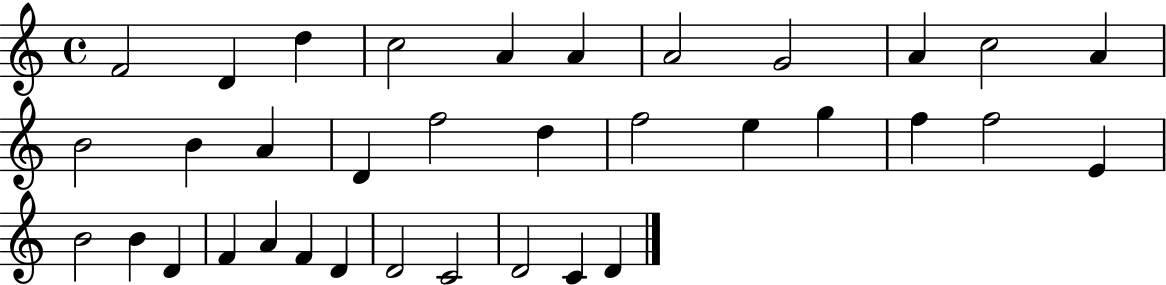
F4/h D4/q D5/q C5/h A4/q A4/q A4/h G4/h A4/q C5/h A4/q B4/h B4/q A4/q D4/q F5/h D5/q F5/h E5/q G5/q F5/q F5/h E4/q B4/h B4/q D4/q F4/q A4/q F4/q D4/q D4/h C4/h D4/h C4/q D4/q